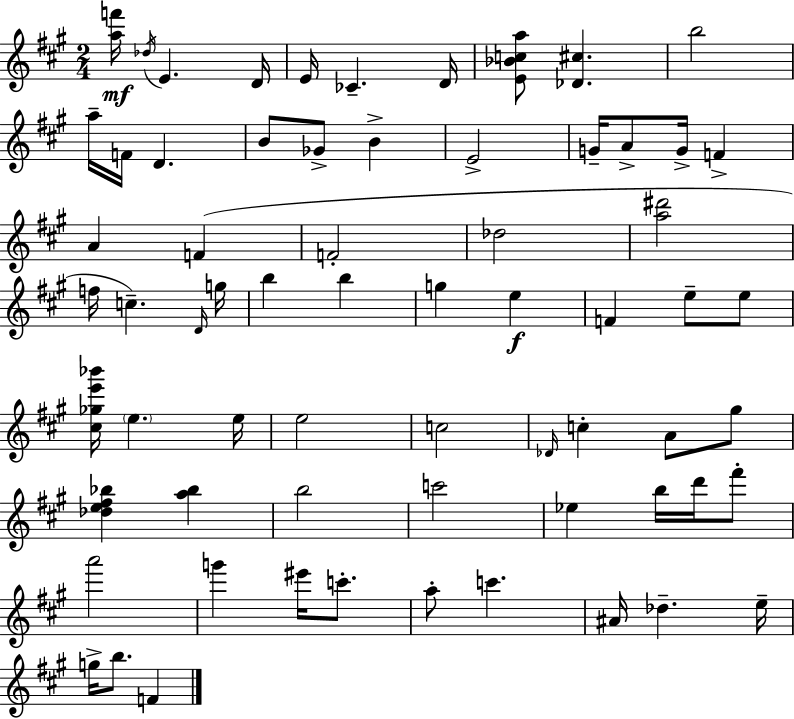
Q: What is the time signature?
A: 2/4